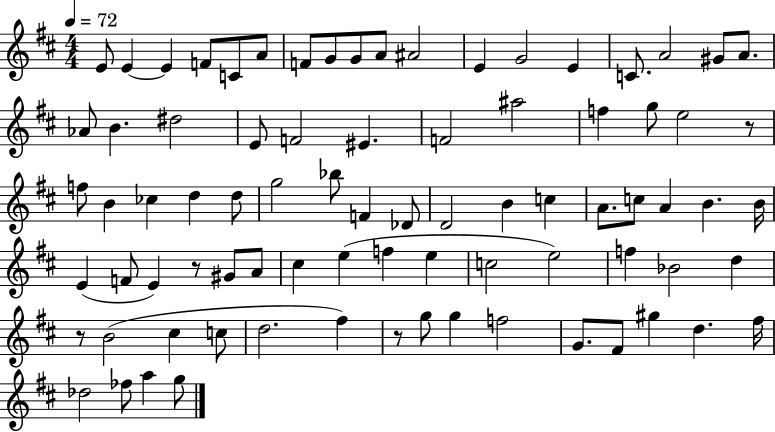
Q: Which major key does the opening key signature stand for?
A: D major